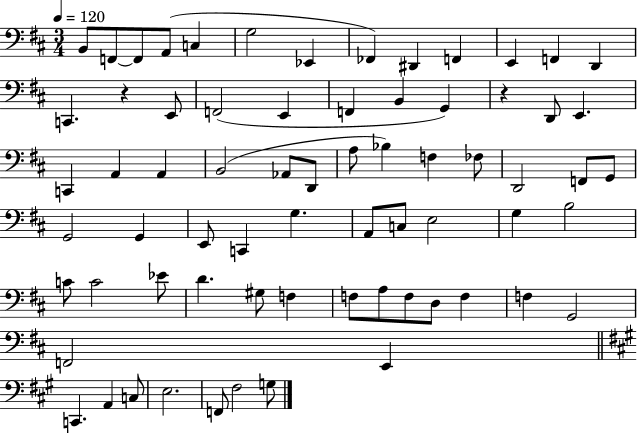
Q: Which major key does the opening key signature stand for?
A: D major